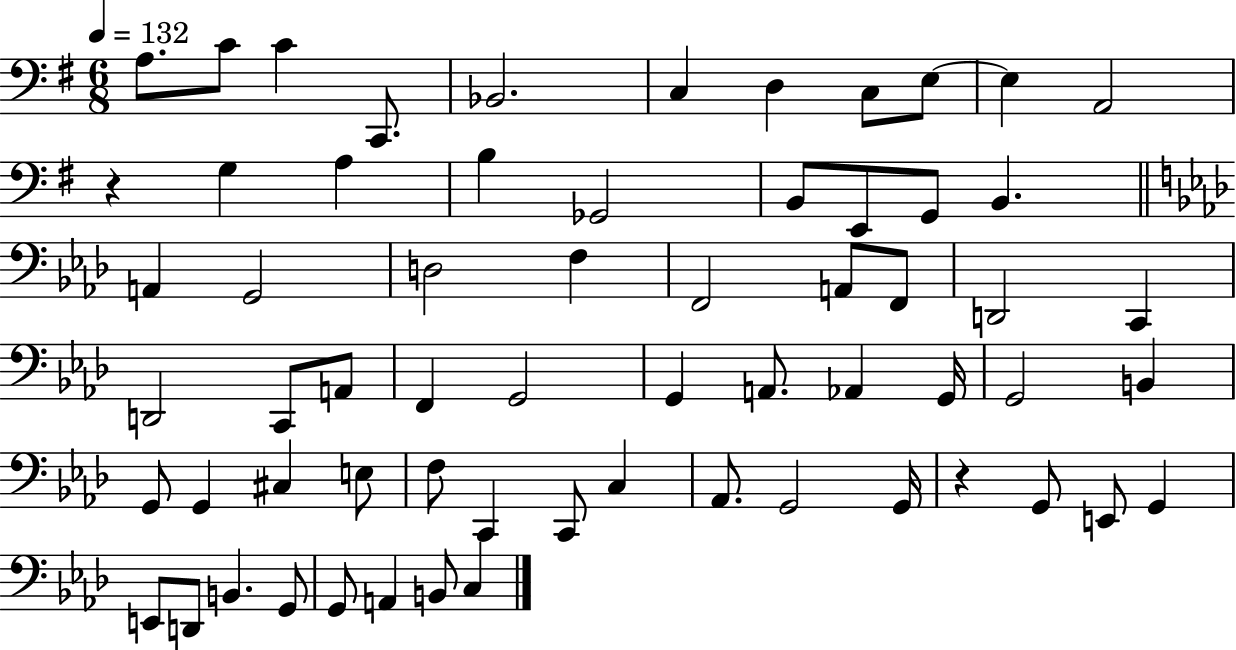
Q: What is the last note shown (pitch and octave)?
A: C3